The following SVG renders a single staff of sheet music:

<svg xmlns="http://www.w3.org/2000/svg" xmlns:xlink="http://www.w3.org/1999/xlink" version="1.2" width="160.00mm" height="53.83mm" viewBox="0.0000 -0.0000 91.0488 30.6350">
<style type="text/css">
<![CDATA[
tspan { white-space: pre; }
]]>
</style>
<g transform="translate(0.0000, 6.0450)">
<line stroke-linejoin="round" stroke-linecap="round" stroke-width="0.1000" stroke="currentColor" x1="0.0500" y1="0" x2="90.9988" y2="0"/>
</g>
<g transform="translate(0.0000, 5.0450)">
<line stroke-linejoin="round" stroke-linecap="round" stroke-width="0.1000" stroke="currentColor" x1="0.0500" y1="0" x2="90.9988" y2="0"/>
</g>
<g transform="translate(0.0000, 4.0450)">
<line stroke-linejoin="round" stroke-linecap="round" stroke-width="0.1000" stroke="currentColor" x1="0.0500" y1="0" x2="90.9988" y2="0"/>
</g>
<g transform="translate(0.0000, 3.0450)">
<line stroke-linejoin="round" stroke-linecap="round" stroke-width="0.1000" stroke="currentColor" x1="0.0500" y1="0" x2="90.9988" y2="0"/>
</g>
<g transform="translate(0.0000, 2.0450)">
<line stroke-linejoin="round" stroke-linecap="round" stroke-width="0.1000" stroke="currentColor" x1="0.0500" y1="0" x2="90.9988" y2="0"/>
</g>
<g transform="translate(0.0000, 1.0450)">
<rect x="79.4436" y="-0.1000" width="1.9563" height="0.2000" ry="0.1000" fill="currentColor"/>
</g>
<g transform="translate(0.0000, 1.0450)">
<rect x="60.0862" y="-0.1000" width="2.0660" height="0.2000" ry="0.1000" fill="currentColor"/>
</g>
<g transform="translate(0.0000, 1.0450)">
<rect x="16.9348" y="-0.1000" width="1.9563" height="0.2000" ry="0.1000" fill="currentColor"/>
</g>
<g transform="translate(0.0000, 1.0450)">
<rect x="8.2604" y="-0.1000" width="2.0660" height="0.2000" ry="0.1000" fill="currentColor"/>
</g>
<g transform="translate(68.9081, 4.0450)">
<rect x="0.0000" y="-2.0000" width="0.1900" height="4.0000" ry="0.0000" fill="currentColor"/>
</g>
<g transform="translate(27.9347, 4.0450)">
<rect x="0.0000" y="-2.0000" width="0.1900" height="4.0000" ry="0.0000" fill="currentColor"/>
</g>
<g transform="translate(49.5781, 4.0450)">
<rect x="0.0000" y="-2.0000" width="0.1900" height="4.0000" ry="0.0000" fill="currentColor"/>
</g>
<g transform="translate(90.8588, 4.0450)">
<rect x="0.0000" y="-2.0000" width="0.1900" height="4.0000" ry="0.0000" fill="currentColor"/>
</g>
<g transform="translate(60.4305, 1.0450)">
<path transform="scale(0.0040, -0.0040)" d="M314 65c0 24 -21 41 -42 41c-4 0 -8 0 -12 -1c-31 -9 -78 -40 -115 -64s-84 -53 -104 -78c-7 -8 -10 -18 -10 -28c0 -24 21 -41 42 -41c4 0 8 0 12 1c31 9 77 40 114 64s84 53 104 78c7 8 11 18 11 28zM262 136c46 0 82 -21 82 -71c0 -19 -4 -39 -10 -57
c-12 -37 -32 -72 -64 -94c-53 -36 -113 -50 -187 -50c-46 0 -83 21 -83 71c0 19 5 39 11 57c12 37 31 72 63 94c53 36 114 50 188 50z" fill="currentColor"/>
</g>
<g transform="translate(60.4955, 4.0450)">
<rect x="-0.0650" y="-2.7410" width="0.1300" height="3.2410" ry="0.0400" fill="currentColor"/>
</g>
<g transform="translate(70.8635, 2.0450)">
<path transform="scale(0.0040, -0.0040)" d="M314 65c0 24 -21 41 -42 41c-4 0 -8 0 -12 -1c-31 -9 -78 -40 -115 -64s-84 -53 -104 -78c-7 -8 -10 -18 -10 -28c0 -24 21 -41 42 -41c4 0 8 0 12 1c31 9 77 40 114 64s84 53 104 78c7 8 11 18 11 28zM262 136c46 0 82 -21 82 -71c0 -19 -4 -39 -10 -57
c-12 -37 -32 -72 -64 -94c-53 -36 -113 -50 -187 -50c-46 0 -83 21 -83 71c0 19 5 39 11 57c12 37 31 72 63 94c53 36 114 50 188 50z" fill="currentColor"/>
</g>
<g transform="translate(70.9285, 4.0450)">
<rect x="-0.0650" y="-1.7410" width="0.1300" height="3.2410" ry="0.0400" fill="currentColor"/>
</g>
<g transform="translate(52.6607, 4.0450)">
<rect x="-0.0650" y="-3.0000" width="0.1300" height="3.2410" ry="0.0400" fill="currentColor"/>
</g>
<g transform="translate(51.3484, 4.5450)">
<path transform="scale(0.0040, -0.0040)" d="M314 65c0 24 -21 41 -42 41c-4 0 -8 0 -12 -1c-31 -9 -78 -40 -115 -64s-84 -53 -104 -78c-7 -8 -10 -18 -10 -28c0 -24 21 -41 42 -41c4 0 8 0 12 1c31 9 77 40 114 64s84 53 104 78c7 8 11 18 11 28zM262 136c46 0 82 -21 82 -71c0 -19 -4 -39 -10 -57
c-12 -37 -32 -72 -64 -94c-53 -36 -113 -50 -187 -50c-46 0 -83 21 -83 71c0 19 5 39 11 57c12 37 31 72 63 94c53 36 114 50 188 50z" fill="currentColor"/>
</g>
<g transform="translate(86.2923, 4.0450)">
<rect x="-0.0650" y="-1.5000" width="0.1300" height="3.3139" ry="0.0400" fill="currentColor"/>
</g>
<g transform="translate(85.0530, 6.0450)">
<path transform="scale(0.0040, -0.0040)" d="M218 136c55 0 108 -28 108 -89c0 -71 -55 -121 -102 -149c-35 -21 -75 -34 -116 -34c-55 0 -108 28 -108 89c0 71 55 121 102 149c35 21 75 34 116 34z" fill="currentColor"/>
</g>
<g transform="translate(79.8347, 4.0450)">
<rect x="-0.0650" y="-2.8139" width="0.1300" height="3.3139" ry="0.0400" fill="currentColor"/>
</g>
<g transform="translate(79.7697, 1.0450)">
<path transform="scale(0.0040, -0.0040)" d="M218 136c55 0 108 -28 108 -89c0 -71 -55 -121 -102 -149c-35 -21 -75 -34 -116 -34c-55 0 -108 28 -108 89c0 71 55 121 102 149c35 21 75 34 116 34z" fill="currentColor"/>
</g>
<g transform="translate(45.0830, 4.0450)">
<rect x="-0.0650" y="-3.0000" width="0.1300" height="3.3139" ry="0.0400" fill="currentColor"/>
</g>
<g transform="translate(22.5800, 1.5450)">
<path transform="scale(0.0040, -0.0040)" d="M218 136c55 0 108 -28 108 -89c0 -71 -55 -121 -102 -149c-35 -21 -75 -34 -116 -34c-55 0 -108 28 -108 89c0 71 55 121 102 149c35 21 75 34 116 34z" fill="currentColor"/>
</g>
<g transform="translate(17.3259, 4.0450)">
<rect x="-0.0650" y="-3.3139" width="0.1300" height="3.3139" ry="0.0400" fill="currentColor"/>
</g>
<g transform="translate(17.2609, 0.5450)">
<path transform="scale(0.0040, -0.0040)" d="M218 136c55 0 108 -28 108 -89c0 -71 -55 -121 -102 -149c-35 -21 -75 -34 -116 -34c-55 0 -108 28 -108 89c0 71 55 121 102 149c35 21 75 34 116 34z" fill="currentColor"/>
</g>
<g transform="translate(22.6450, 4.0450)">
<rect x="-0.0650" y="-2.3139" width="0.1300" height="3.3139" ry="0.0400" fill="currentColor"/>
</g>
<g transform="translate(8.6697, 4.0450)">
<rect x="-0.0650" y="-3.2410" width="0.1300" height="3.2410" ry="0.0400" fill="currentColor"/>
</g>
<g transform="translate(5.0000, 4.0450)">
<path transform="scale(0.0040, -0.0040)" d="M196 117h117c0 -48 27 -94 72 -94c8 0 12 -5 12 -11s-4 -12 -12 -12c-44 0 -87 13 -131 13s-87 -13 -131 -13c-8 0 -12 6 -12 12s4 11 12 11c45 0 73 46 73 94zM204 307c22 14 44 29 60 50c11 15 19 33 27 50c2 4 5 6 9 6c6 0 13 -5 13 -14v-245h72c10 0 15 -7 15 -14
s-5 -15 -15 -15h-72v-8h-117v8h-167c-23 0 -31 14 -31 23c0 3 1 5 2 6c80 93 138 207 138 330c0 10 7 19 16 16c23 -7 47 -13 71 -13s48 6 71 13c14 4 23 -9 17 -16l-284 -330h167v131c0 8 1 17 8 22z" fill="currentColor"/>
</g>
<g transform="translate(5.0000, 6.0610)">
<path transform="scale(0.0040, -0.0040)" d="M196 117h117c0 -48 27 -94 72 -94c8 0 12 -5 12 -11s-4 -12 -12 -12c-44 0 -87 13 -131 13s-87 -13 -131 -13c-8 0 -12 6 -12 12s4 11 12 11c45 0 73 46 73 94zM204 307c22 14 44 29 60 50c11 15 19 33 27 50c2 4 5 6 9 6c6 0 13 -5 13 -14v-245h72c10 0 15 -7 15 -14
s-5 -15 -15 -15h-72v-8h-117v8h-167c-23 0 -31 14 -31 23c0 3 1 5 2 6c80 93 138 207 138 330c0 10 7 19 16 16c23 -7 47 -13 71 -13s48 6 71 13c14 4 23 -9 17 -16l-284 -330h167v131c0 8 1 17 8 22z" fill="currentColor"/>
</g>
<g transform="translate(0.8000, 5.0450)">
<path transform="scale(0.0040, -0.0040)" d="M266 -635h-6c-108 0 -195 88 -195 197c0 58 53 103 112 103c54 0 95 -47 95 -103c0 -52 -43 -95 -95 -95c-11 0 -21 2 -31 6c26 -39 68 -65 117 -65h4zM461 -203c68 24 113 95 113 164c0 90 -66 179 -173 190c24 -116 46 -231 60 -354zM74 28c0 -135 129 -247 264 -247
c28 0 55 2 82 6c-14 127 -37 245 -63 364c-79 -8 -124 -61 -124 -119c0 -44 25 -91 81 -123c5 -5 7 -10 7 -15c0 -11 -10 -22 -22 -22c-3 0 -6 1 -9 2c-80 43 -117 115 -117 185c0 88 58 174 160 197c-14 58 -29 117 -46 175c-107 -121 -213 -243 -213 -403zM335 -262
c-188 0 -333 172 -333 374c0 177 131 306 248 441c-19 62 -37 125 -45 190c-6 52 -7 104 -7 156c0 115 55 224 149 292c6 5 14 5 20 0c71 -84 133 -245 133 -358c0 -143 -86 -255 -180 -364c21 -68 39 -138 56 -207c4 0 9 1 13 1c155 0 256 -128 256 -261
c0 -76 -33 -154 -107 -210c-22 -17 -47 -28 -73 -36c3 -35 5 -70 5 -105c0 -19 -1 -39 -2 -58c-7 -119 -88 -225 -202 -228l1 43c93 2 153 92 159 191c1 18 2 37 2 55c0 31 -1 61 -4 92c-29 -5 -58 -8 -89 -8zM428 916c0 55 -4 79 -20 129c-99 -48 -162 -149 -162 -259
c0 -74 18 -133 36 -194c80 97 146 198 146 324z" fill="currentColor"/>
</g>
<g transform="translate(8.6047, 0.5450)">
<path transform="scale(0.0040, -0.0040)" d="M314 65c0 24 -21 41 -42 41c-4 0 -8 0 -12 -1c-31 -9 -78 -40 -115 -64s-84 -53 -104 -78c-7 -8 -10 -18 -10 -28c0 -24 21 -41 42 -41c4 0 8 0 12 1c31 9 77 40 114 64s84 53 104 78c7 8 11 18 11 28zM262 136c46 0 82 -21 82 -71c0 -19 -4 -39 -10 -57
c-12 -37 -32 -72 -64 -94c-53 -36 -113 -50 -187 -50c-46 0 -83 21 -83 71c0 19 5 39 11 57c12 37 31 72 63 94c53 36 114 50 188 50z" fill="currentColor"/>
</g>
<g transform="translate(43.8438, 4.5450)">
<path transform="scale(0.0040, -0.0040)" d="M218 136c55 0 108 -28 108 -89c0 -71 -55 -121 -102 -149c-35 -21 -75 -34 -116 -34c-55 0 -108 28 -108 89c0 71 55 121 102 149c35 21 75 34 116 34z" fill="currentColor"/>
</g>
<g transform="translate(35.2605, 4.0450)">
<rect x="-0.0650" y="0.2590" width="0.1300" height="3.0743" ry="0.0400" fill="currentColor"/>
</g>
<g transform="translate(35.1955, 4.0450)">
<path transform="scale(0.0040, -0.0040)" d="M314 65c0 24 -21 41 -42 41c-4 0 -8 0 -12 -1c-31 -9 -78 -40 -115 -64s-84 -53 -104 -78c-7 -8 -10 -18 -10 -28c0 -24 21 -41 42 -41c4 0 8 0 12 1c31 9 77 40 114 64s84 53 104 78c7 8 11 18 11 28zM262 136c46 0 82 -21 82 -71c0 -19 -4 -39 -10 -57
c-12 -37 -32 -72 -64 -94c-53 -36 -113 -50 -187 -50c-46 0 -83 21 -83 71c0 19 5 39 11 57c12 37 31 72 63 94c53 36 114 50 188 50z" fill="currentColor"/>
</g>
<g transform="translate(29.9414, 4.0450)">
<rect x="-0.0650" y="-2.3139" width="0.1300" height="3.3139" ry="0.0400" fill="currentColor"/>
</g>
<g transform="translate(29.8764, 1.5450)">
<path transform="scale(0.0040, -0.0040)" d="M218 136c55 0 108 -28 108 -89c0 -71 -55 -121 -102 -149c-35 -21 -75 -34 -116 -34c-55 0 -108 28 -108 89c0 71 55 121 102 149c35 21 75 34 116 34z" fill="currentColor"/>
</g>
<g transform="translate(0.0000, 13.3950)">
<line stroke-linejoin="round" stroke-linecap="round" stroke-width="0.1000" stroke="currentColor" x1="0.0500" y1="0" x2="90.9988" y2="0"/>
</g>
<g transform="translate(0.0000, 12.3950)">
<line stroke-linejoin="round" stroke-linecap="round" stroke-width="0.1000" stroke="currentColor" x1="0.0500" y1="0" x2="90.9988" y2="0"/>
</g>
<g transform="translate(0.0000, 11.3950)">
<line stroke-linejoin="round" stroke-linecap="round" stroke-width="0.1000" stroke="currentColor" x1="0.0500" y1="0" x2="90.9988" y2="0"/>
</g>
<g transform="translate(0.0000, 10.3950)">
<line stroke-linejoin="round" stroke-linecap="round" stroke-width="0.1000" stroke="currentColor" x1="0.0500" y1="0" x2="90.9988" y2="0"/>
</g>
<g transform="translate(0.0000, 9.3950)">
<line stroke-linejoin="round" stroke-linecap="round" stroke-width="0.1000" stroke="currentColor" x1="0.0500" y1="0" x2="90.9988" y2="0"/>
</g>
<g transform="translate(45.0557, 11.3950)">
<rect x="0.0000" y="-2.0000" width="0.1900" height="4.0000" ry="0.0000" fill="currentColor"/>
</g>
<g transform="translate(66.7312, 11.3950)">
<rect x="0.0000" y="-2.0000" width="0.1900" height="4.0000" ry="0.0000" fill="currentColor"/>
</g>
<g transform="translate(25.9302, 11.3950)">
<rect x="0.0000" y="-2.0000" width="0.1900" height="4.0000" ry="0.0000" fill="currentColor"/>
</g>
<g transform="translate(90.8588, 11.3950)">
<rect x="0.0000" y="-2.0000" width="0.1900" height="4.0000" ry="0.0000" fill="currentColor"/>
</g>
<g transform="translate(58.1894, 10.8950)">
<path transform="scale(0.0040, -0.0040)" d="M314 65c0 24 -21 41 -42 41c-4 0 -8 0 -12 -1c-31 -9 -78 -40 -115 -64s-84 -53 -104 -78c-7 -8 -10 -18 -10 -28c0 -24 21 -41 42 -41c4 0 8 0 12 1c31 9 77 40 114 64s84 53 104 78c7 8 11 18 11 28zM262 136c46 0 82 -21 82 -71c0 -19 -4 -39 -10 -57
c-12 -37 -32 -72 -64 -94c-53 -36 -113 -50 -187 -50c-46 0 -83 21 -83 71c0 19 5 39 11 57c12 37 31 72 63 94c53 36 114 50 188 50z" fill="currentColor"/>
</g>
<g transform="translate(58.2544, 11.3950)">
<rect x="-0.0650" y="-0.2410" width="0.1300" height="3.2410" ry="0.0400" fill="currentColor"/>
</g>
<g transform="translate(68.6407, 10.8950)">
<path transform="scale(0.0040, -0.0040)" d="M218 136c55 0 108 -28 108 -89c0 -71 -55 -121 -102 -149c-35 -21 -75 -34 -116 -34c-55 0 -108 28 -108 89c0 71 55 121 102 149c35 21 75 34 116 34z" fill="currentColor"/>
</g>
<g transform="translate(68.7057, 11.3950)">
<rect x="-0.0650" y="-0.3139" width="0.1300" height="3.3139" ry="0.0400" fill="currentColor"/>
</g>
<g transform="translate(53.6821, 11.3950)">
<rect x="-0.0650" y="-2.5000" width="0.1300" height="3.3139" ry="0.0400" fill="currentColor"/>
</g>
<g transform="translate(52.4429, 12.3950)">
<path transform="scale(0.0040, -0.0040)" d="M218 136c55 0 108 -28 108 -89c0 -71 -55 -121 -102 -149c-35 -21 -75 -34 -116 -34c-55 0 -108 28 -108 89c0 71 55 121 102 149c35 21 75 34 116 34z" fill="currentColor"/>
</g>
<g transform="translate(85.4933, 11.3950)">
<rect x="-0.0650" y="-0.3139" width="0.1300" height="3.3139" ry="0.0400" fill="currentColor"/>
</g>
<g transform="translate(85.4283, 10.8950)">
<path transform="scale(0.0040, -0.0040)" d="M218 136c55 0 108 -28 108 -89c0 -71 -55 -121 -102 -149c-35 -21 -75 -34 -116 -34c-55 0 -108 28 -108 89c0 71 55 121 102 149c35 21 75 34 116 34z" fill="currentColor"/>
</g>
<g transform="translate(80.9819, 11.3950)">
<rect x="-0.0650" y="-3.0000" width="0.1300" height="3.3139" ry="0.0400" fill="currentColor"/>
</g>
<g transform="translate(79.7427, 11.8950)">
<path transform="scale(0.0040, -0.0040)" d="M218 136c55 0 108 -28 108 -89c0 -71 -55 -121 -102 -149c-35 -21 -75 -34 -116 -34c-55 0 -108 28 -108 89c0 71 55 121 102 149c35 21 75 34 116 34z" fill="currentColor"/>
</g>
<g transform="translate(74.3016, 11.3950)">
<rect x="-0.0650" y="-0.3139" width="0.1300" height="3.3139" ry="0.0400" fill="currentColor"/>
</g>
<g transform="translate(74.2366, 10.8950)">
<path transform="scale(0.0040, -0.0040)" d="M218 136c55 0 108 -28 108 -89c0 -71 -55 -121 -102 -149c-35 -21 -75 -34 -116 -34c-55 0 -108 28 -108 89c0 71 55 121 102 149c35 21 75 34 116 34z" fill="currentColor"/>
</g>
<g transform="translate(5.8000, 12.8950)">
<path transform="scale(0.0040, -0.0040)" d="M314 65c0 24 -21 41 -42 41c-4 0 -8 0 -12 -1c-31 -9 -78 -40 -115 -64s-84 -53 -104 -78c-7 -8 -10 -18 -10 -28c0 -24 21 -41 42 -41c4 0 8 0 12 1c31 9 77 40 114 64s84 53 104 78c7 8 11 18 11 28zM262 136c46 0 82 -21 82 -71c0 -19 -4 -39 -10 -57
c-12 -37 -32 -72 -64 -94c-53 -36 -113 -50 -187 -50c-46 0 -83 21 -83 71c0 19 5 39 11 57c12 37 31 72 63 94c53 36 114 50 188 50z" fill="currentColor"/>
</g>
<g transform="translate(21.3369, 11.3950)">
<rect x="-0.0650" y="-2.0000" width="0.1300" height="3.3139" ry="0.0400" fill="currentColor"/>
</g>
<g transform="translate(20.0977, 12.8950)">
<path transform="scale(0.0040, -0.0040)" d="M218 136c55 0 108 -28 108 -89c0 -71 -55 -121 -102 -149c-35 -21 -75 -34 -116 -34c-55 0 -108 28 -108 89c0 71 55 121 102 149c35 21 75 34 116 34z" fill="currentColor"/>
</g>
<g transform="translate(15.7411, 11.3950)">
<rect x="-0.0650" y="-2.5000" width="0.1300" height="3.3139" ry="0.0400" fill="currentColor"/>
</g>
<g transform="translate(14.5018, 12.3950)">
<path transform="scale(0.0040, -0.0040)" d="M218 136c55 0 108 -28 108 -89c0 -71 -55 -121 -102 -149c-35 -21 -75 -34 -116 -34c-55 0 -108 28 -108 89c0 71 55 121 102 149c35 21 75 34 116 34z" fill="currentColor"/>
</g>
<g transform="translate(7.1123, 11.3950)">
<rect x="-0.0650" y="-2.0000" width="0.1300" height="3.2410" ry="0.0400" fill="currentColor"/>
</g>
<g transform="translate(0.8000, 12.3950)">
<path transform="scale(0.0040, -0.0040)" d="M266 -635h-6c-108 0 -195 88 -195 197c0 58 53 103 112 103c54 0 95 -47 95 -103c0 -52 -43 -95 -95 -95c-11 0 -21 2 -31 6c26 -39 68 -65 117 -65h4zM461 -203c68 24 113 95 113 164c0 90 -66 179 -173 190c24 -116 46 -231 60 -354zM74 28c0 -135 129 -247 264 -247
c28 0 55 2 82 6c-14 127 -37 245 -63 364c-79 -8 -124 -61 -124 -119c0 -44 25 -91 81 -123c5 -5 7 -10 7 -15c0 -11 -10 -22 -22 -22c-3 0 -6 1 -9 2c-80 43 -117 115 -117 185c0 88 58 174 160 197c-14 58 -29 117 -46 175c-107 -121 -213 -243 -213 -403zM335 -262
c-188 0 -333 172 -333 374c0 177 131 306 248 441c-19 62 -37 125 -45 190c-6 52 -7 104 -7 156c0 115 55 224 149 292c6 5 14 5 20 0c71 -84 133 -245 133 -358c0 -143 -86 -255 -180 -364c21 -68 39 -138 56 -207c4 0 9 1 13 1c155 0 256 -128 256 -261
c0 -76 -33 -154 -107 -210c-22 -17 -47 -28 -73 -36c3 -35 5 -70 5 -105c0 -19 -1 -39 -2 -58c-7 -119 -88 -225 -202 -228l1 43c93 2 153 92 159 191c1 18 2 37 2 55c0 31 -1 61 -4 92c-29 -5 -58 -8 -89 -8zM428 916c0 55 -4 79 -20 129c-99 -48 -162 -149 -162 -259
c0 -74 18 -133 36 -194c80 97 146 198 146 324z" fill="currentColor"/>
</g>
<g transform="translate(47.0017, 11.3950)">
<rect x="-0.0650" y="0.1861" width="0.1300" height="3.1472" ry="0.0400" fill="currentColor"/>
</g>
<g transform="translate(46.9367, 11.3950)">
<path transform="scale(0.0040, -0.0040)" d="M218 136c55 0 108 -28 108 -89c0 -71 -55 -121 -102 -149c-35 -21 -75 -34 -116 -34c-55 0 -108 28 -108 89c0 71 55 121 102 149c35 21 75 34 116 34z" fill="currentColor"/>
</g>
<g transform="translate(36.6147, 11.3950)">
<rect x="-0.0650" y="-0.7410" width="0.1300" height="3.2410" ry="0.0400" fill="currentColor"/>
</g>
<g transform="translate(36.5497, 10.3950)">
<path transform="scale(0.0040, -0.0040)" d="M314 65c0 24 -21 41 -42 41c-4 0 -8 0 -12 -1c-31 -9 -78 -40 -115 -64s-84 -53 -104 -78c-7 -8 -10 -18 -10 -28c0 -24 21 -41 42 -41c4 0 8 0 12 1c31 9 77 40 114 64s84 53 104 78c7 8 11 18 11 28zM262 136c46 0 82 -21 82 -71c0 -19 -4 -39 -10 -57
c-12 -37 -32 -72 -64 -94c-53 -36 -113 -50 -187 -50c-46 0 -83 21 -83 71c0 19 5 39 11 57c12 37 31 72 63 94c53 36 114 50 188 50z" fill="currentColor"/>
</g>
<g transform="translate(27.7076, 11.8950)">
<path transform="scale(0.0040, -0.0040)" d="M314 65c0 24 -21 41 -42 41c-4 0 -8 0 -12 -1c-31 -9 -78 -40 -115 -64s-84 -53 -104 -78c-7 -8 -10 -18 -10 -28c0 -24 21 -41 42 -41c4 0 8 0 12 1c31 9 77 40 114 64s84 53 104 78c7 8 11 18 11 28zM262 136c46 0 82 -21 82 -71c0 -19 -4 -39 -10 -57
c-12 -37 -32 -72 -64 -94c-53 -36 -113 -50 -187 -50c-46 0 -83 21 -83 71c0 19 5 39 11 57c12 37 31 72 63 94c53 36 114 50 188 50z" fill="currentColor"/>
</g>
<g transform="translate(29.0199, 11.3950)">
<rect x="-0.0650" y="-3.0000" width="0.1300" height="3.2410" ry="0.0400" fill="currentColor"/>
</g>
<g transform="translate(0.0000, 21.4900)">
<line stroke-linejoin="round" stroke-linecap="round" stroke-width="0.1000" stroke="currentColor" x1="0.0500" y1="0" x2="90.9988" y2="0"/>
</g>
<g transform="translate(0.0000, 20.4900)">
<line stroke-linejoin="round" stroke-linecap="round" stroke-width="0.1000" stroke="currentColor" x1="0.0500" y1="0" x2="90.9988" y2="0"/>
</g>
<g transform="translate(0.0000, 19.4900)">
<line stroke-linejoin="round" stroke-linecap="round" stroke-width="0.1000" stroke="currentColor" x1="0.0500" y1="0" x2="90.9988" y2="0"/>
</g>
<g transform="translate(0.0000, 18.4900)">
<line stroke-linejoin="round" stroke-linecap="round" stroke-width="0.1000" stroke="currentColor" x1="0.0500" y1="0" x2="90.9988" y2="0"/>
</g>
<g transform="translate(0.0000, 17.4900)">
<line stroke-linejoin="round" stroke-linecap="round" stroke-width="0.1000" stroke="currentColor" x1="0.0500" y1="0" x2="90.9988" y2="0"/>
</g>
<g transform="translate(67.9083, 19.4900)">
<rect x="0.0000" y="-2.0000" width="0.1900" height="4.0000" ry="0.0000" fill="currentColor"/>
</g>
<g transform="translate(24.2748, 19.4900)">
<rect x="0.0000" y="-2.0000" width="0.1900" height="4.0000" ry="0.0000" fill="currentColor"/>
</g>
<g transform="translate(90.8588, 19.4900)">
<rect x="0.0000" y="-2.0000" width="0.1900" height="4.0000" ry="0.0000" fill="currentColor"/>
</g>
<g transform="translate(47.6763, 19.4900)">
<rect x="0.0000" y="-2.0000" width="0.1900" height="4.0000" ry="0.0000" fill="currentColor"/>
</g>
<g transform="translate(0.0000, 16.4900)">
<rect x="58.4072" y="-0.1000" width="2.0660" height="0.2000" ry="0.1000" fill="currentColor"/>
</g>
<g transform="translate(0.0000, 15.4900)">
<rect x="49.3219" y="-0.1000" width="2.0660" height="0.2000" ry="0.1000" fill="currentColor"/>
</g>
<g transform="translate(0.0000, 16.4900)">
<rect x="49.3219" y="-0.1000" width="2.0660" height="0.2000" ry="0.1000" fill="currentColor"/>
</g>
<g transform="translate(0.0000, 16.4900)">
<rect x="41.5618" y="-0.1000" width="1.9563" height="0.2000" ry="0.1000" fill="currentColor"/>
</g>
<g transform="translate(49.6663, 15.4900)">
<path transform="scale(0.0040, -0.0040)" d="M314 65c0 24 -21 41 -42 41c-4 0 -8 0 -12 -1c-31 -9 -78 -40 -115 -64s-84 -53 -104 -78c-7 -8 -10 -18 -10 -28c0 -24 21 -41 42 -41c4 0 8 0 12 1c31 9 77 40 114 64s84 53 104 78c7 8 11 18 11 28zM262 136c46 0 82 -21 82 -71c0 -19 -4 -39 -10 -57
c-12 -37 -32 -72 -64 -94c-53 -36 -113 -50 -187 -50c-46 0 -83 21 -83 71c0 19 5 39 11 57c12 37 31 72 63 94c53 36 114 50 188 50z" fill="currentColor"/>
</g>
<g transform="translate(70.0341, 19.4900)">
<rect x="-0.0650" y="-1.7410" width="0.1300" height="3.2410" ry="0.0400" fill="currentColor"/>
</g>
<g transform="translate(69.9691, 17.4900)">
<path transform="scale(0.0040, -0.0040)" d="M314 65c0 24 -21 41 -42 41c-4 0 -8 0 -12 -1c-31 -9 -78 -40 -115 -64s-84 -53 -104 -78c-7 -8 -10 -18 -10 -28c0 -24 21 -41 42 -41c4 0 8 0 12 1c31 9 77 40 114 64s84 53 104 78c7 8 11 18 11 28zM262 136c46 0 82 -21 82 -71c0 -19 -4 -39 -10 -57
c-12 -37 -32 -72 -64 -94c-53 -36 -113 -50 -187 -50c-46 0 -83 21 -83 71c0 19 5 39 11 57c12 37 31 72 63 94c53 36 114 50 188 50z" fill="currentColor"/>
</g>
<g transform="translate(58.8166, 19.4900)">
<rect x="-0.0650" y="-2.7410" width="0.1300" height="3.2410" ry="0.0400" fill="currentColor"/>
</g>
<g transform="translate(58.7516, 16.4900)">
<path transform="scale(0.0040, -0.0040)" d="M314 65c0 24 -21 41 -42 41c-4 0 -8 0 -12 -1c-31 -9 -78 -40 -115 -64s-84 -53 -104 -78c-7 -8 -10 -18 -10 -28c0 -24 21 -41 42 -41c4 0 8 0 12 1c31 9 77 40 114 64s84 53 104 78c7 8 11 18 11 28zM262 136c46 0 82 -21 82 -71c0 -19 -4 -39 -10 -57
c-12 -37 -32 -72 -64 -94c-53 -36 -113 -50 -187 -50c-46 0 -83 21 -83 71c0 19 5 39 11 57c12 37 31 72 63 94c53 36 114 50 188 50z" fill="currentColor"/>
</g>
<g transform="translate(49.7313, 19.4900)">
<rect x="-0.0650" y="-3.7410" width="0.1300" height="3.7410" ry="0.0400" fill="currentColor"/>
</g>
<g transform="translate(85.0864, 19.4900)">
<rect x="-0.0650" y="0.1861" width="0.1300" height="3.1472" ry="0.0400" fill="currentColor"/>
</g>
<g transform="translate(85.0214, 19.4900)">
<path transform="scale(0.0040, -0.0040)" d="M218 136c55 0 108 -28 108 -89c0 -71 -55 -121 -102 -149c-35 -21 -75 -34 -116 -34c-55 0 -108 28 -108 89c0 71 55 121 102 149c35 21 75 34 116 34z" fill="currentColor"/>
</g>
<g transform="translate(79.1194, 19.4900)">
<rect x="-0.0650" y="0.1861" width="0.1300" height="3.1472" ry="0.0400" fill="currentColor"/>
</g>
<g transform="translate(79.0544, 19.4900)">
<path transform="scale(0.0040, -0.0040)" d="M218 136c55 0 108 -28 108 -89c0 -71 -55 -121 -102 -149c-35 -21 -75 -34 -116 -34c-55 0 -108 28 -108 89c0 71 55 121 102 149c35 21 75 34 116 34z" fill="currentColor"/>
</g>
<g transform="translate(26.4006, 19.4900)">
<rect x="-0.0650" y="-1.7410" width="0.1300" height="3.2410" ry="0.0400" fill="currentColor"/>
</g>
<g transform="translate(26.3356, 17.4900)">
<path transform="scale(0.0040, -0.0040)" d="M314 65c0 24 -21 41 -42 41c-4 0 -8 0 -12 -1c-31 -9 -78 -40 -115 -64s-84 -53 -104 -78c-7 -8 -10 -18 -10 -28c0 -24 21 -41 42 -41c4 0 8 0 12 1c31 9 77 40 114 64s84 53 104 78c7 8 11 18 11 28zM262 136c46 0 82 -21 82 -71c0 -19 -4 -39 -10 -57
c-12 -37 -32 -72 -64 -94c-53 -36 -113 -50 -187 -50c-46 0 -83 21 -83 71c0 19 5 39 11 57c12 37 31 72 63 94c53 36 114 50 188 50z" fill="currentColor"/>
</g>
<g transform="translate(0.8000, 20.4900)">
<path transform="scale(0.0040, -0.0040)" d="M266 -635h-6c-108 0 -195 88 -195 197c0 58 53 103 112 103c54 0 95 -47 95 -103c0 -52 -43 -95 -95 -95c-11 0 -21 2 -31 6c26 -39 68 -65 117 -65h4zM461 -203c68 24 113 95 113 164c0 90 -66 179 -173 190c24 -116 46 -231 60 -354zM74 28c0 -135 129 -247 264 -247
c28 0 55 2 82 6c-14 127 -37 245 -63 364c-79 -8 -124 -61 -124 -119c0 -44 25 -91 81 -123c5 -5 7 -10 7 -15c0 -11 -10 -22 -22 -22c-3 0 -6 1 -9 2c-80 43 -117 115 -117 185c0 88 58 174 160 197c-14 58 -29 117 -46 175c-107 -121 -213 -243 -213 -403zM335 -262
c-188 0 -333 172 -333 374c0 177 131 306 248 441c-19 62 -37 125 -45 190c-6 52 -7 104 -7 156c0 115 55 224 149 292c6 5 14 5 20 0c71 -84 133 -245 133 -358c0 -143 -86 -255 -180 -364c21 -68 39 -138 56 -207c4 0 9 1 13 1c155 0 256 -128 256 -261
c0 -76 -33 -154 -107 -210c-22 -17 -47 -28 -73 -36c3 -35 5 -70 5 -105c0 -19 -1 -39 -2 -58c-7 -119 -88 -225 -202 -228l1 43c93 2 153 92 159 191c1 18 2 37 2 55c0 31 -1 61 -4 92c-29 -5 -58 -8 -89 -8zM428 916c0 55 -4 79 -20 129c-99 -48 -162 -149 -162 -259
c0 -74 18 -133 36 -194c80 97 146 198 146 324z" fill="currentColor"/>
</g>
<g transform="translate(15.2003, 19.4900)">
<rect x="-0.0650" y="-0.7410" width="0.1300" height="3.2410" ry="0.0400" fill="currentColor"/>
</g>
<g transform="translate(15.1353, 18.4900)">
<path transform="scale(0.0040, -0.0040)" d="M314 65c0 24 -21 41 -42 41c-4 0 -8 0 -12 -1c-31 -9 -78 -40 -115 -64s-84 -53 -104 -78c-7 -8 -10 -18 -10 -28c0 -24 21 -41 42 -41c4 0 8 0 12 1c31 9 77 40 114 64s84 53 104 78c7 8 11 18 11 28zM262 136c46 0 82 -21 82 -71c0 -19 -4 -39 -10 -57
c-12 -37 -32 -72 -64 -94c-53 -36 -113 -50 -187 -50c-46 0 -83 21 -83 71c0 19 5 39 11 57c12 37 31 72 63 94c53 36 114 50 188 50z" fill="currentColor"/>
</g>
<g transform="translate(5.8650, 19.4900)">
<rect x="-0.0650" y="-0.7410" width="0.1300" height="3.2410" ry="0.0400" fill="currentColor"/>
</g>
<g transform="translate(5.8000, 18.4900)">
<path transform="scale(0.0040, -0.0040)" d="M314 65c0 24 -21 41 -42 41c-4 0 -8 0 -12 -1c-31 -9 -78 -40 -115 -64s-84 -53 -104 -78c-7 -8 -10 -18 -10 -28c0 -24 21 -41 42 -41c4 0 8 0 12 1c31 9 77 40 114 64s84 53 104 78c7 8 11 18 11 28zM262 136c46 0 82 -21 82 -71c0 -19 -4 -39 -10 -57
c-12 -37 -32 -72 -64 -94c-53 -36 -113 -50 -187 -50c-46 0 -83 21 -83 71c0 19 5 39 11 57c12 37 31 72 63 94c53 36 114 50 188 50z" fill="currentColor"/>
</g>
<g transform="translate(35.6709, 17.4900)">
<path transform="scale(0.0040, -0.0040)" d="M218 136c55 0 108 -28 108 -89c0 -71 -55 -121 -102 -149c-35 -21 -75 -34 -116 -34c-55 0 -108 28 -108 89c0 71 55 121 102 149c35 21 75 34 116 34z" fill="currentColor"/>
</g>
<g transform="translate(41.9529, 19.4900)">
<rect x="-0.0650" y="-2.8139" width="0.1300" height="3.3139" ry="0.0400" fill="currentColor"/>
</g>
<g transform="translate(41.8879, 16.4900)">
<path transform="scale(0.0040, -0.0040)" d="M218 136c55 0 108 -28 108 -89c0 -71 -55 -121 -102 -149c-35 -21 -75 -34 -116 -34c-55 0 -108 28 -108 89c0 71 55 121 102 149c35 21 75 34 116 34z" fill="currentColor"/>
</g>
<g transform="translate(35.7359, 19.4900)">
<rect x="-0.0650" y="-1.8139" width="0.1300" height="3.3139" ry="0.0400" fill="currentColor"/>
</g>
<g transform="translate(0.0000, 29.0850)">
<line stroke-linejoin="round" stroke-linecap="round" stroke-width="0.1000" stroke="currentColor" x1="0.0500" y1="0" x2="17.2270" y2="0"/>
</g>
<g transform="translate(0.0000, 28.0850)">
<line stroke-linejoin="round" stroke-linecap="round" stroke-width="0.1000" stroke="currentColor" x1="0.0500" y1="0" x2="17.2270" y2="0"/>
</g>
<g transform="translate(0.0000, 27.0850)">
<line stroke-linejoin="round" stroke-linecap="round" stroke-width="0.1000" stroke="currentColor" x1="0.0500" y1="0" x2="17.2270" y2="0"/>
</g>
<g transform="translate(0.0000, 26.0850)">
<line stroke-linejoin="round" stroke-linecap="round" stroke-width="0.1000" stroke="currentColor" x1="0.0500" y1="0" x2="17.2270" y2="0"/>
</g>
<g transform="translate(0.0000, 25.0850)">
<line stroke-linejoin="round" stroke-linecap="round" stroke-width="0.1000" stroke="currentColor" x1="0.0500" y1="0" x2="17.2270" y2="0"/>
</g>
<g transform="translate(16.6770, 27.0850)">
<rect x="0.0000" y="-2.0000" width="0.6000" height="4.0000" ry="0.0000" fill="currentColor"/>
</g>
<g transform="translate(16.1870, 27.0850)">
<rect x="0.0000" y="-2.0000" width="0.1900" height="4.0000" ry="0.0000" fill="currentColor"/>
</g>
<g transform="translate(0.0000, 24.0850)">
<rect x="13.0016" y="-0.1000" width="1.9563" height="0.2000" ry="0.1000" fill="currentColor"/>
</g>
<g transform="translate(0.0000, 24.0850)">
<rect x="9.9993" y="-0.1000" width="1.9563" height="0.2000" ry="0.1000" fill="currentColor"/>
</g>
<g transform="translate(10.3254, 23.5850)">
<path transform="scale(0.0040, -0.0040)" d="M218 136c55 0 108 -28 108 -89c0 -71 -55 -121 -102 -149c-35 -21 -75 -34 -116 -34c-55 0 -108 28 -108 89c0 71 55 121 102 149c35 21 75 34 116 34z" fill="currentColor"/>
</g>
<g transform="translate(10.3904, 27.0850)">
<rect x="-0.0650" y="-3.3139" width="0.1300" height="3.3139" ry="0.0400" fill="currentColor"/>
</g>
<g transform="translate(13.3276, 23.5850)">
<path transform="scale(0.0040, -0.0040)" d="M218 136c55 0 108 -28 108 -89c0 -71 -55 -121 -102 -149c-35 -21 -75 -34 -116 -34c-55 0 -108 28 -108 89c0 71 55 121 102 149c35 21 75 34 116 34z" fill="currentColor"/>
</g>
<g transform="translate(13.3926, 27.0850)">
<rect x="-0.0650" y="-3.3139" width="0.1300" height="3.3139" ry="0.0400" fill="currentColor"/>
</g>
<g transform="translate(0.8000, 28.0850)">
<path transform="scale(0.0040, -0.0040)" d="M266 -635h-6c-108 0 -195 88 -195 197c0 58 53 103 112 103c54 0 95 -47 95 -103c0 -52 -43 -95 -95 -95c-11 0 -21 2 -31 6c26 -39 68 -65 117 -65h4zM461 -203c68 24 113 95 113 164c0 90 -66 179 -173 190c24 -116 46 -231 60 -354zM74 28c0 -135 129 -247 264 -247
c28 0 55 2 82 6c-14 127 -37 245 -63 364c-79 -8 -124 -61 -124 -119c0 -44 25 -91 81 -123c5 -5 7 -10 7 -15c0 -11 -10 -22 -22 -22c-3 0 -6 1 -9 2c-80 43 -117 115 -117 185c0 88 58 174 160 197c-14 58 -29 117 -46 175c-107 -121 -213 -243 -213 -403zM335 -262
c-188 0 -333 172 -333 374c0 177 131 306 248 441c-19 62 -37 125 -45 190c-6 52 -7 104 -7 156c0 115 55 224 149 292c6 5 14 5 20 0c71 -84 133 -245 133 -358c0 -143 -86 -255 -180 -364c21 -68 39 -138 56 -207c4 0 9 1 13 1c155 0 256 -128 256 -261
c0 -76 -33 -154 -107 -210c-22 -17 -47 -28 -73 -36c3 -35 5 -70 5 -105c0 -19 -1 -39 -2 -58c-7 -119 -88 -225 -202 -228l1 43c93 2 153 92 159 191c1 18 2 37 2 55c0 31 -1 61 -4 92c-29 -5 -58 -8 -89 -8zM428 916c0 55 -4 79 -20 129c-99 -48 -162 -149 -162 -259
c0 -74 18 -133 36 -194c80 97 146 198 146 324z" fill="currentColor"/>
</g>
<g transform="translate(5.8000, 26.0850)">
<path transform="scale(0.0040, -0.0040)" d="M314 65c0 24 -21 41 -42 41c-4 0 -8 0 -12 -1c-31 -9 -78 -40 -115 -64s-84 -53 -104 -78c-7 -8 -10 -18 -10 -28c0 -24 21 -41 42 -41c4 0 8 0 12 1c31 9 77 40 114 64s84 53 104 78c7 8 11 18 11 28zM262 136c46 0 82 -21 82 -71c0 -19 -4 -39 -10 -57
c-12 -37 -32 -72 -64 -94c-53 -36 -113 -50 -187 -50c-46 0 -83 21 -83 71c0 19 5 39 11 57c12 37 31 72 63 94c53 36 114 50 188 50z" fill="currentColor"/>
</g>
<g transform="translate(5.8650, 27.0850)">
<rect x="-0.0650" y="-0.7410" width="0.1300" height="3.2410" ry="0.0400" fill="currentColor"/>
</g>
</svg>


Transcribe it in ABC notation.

X:1
T:
M:4/4
L:1/8
K:C
b4 b2 g2 | g2 B4 A2 | A4 a4 | f4 a2 E2 |
F4 G2 F2 | A4 d4 | B2 G2 c4 | c2 c2 A2 c2 |
d4 d4 | f4 f2 a2 | c'4 a4 | f4 B2 B2 |
d4 b2 b2 |]